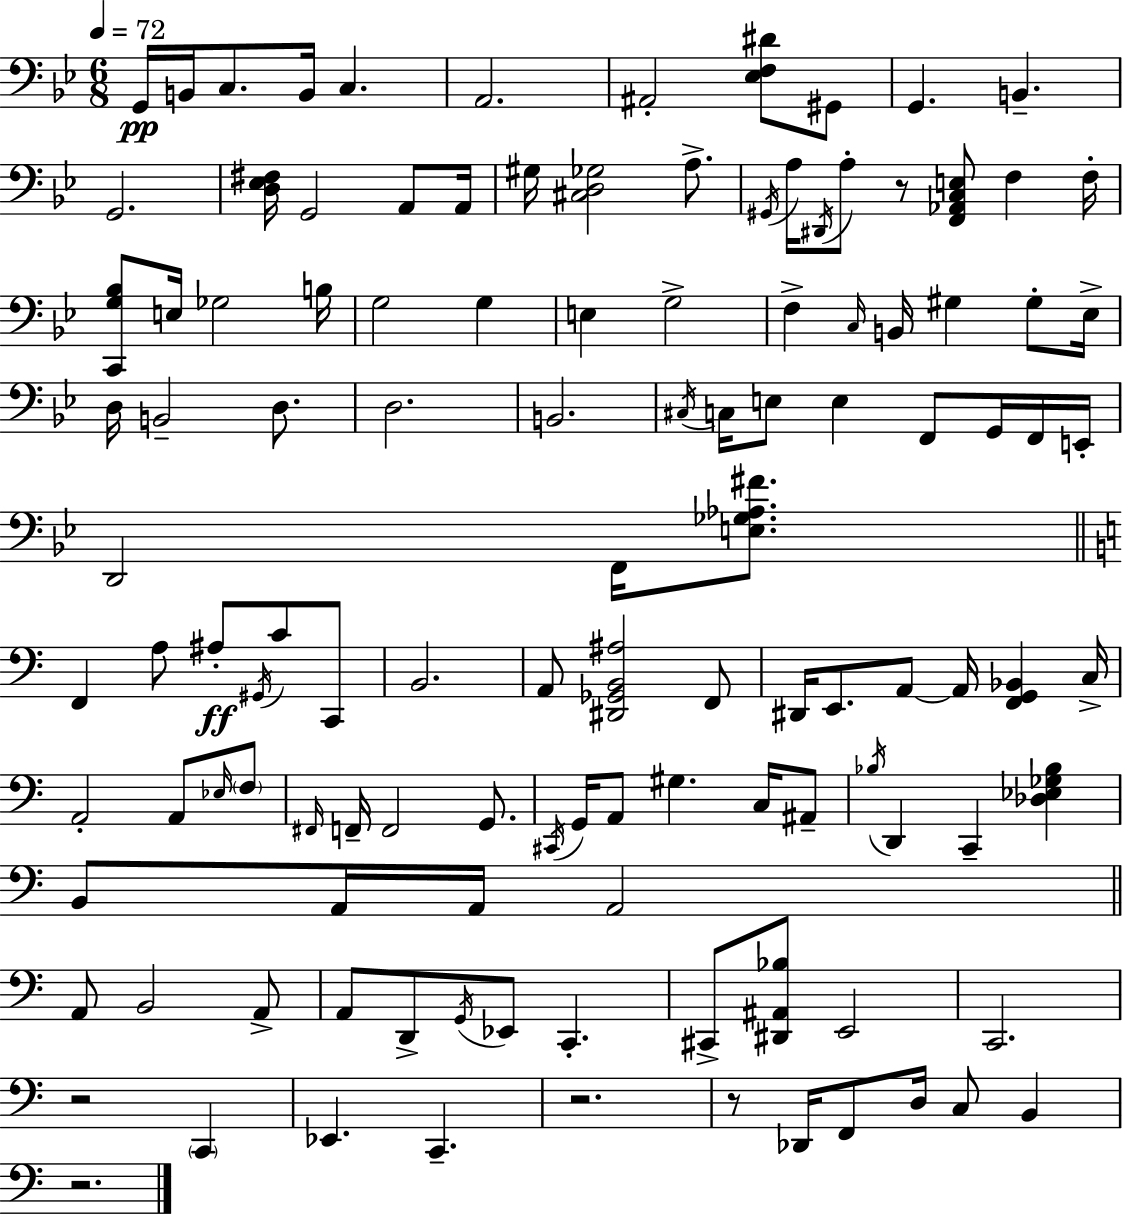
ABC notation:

X:1
T:
M:6/8
L:1/8
Q:1/4=72
K:Gm clef=bass
!pp!G,,/2 =B,,/2 C,3/2 =B,,/2 C,3 | A,,6 | .^A,,4 [E,F,^D] ^G,, | G,,3 !tenuto!=B,,3 |
G,,6 | [D,E,^F,]/2 G,,4 A,, A,,/2 | ^G,/2 [^C,D,_G,]4 !accent!A,3/2 | {/^G,,/2} A,/2 {/^D,,/2} .A, z [F,,_A,,C,=E,] F,2 .F,/2 |
[C,,G,B,] =E,/2 _G,4 =B,/2 | G,4 G,2 | =E,2 !accent!G,4 | !accent!F,2 {C,/2} =B,,/2 ^G,2 .^G, !accent!E,/2 |
D,/2 !tenuto!=B,,4 D,3/2 | D,6 | =B,,6 | {/^C,/2} =C,/2 =E, =E,2 F,, G,,/2 F,,/2 .=E,,/2 |
D,,4 F,,/2 [=E,_G,_A,^F]3/2 ||
K:C clef=bass
F,,2 A, !ff!.^A, {/^G,,/2} C C,, | B,,6 | A,, [^D,,_G,,B,,^A,]4 F,, | ^D,,/2 E,,3/2 A,,- A,,/2 [F,,G,,_B,,]2 !accent!C,/2 |
.A,,4 A,, {_E,/2} F, | {^F,,/2} !tenuto!=F,,/2 =F,,4 G,,3/2 | {/^C,,/2} G,,/2 A,, ^G,3 =C,/2 !tenuto!^A,, | {/_B,/2} D,,2 !tenuto!C,,2 [_D,_E,_G,_B,]2 |
B,, A,,/2 A,,/2 A,,4 ||
K:Am clef=bass
A,, B,,4 !accent!A,, | A,, !accent!D,, {/G,,/2} _E,, .C,,3 | !accent!^C,, [^D,,^A,,_B,] E,,4 | C,,6 |
z4 C,,2 | _E,,3 !tenuto!C,,3 | z6 | z _D,,/2 F,, =D,/2 C, B,,2 |
z6 |]